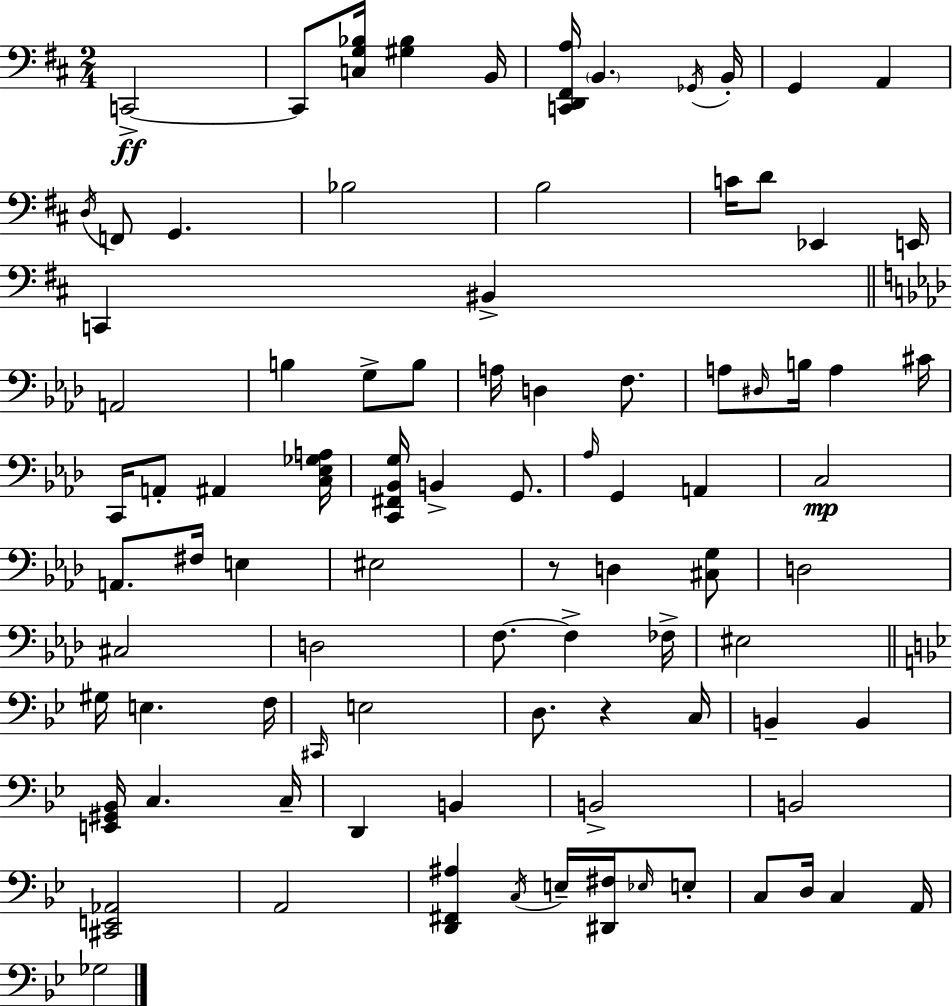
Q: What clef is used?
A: bass